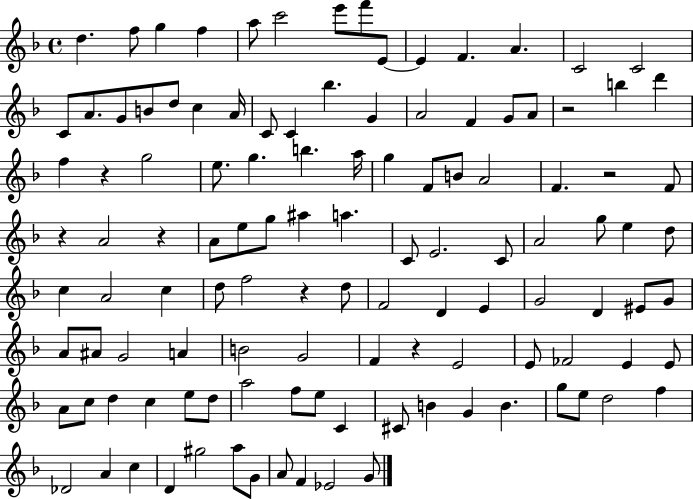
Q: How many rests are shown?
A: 7